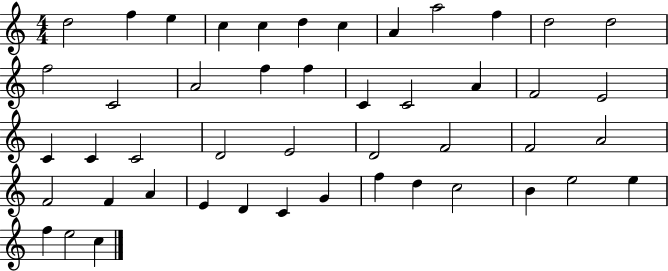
X:1
T:
M:4/4
L:1/8
K:C
d4 f2 e2 | c2 c2 d2 c2 | A2 a4 f2 | d4 d4 |
f4 C4 | A4 f2 f2 | C2 C4 A2 | F4 E4 |
C2 C2 C4 | D4 E4 | D4 F4 | F4 A4 |
F4 F2 A2 | E2 D2 C2 G2 | f2 d2 c4 | B2 e4 e2 |
f2 e4 c2 |]